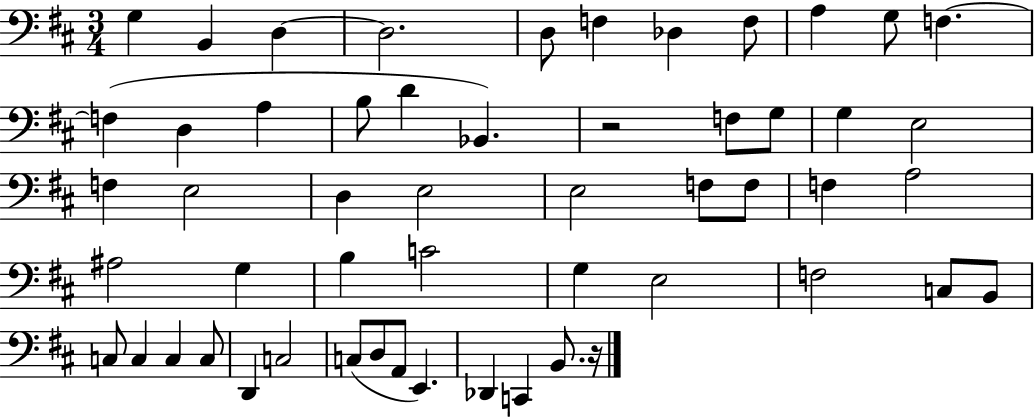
X:1
T:
M:3/4
L:1/8
K:D clef=bass
G,2 B,,2 D,2- | D,6 | D, =F,2 _D,2 =F, | A,2 G, =F,3- |
(=F,2 D,2 A,2 | B, D2 _B,,3) | z4 =F, G, | G,2 E,4 |
=F,2 E,4 | D,2 E,4 | E,4 =F, =F, | =F,2 A,4 |
^A,4 G,2 | B,2 =C4 | G,2 E,4 | =F,4 =C, B,, |
=C, =C,2 =C,2 =C, | D,,2 =C,4 | (=C, D, A,, E,,3) | _D,,2 =C,,2 B,,3/2 z/2 |]